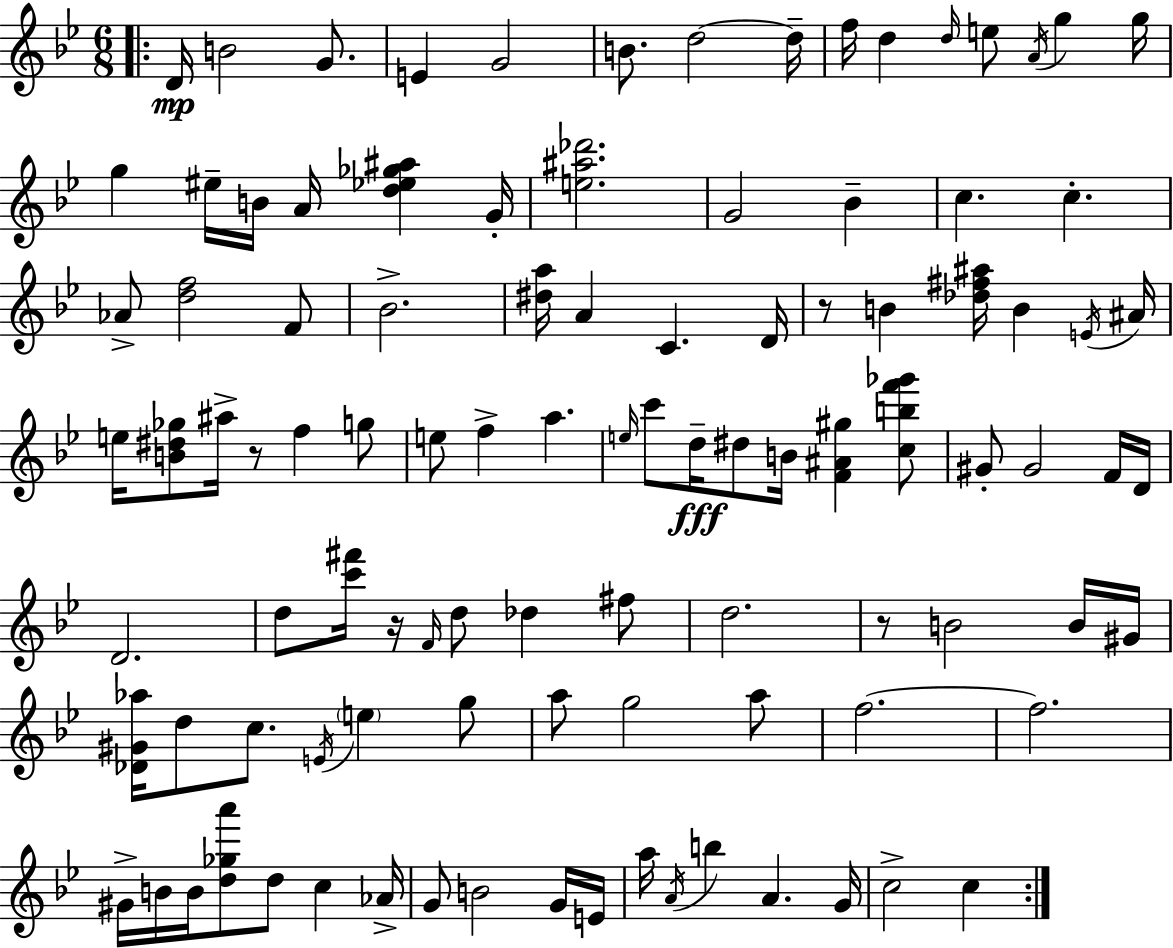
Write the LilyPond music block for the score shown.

{
  \clef treble
  \numericTimeSignature
  \time 6/8
  \key g \minor
  \repeat volta 2 { \bar ".|:" d'16\mp b'2 g'8. | e'4 g'2 | b'8. d''2~ d''16-- | f''16 d''4 \grace { d''16 } e''8 \acciaccatura { a'16 } g''4 g''16 | \break g''4 eis''16-- b'16 a'16 <d'' ees'' ges'' ais''>4 g'16-. | <e'' ais'' des'''>2. | g'2 bes'4-- | c''4. c''4.-. | \break aes'8-> <d'' f''>2 f'8 | bes'2.-> | <dis'' a''>16 a'4 c'4. d'16 | r8 b'4 <des'' fis'' ais''>16 b'4 \acciaccatura { e'16 } ais'16 | \break e''16 <b' dis'' ges''>8 ais''16-> r8 f''4 g''8 | e''8 f''4-> a''4. | \grace { e''16 } c'''8 d''16--\fff dis''8 b'16 <f' ais' gis''>4 <c'' b'' f''' ges'''>8 | gis'8-. gis'2 f'16 d'16 | \break d'2. | d''8 <c''' fis'''>16 r16 \grace { f'16 } d''8 des''4 fis''8 | d''2. | r8 b'2 b'16 gis'16 | \break <des' gis' aes''>16 d''8 c''8. \acciaccatura { e'16 } \parenthesize e''4 g''8 | a''8 g''2 a''8 | f''2.~ | f''2. | \break gis'16-> b'16 b'16 <d'' ges'' a'''>8 d''8 c''4 aes'16-> | g'8 b'2 g'16 e'16 | a''16 \acciaccatura { a'16 } b''4 a'4. g'16 | c''2-> c''4 | \break }
}